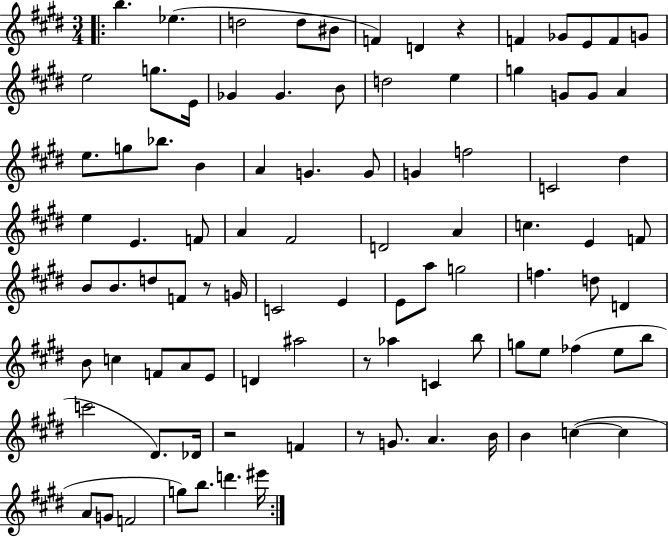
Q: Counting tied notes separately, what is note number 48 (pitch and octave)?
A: D5